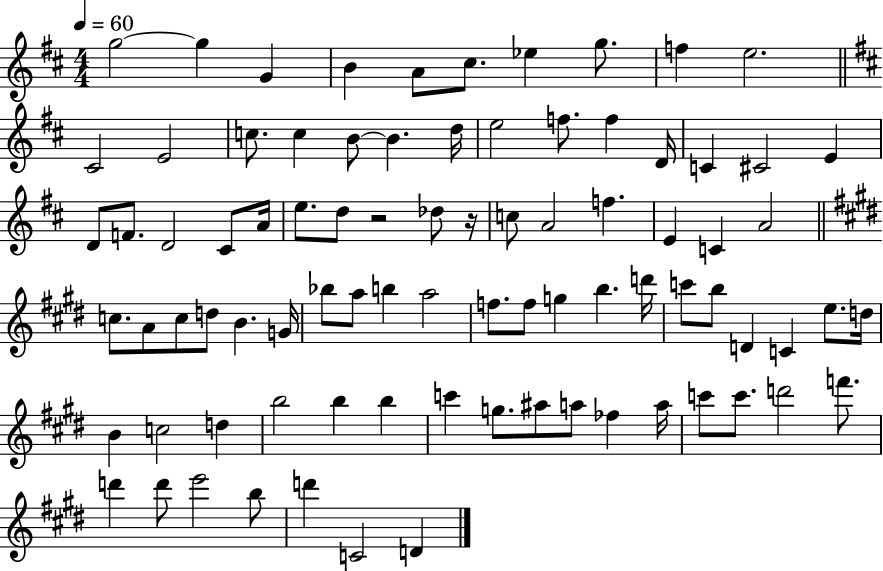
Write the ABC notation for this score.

X:1
T:
M:4/4
L:1/8
Q:1/4=60
K:D
g4- g2 G2 | B2 A c3/2 _e2 g3/2 | =f2 e6 ||
K:D
C4 E4 | =c3/2 =c2 B- B3 d/2 | e4 =f3/2 =f2 D/2 | =C2 ^C4 E2 |
D =F3/2 D4 C A/2 | e3/2 d z4 _d z/2 | =c A4 =f3 | E2 =C2 A4 ||
K:E
=c3/2 A =c =d B3 =G/2 | _b a =b2 a4 | =f3/2 =f =g2 b3 =d'/2 | =c' b =D2 =C2 e3/2 =d/2 |
B2 =c4 =d2 | b4 b2 b2 | =c'2 =g3/2 ^a =a _f2 =a/2 | =c' =c'3/2 =d'4 =f'3/2 |
=d'2 =d' e'4 b | =d'2 =C4 =D2 |]